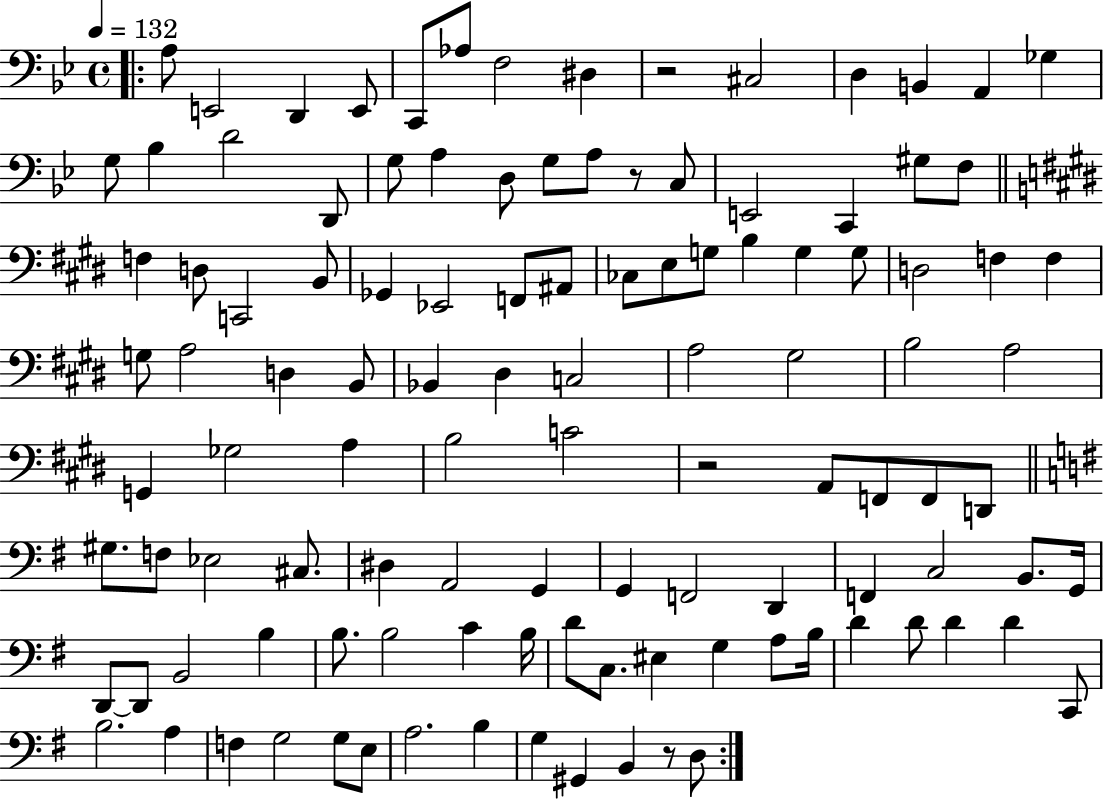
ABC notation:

X:1
T:
M:C
L:1/8
Q:1/4=132
K:Bb clef=bass
|: A, =E,,4 D,,2 =E,, | C,, _A, F,4 ^D,2 | z4 ^C,4 | D,2 =B,,2 A,,2 _G,2 |
G, B,2 D4 D,, | G, A,2 D, G, A, z C, | =E,,4 C,,2 ^G, F, ||
K:E clef=bass
=F,2 =D, =C,,4 B,, | _G,,2 _E,,4 =F,, ^A,, | _C, E, =G, B,2 =G,2 =G, | =D,4 =F,2 =F,2 |
=G, A,4 =D,2 B,, | _B,,2 D,2 =C,4 | A,4 G,4 | B,4 A,4 |
=G,,2 _G,4 A,2 | B,4 =C4 | z4 A,, =F,, =F,, =D,, ||
K:G clef=bass
^G,3/2 =F, _E,4 ^C,3/2 | ^D,2 A,,4 G,,2 | G,,2 =F,,4 D,,2 | =F,,2 C,4 B,,3/2 G,,/2 |
D,,- D,, B,,4 B,2 | B,3/2 B,4 C2 B,/2 | D C,3/2 ^E,2 G,2 A, B,/2 | D2 D D2 D2 C,, |
B,6 A,2 | =F,2 G,4 G, E, | A,6 B,2 | G,2 ^G,,2 B,,2 z D, :|